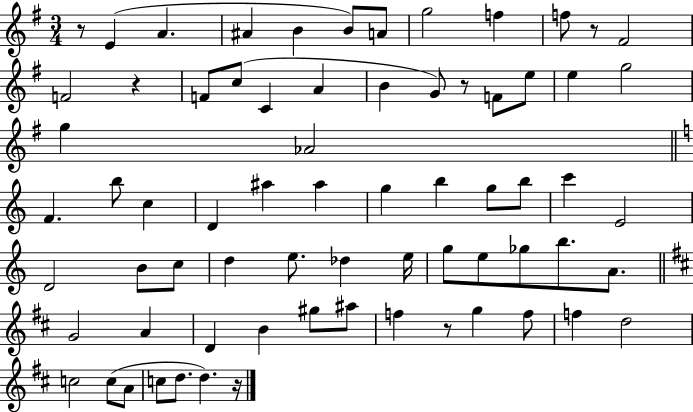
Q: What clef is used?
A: treble